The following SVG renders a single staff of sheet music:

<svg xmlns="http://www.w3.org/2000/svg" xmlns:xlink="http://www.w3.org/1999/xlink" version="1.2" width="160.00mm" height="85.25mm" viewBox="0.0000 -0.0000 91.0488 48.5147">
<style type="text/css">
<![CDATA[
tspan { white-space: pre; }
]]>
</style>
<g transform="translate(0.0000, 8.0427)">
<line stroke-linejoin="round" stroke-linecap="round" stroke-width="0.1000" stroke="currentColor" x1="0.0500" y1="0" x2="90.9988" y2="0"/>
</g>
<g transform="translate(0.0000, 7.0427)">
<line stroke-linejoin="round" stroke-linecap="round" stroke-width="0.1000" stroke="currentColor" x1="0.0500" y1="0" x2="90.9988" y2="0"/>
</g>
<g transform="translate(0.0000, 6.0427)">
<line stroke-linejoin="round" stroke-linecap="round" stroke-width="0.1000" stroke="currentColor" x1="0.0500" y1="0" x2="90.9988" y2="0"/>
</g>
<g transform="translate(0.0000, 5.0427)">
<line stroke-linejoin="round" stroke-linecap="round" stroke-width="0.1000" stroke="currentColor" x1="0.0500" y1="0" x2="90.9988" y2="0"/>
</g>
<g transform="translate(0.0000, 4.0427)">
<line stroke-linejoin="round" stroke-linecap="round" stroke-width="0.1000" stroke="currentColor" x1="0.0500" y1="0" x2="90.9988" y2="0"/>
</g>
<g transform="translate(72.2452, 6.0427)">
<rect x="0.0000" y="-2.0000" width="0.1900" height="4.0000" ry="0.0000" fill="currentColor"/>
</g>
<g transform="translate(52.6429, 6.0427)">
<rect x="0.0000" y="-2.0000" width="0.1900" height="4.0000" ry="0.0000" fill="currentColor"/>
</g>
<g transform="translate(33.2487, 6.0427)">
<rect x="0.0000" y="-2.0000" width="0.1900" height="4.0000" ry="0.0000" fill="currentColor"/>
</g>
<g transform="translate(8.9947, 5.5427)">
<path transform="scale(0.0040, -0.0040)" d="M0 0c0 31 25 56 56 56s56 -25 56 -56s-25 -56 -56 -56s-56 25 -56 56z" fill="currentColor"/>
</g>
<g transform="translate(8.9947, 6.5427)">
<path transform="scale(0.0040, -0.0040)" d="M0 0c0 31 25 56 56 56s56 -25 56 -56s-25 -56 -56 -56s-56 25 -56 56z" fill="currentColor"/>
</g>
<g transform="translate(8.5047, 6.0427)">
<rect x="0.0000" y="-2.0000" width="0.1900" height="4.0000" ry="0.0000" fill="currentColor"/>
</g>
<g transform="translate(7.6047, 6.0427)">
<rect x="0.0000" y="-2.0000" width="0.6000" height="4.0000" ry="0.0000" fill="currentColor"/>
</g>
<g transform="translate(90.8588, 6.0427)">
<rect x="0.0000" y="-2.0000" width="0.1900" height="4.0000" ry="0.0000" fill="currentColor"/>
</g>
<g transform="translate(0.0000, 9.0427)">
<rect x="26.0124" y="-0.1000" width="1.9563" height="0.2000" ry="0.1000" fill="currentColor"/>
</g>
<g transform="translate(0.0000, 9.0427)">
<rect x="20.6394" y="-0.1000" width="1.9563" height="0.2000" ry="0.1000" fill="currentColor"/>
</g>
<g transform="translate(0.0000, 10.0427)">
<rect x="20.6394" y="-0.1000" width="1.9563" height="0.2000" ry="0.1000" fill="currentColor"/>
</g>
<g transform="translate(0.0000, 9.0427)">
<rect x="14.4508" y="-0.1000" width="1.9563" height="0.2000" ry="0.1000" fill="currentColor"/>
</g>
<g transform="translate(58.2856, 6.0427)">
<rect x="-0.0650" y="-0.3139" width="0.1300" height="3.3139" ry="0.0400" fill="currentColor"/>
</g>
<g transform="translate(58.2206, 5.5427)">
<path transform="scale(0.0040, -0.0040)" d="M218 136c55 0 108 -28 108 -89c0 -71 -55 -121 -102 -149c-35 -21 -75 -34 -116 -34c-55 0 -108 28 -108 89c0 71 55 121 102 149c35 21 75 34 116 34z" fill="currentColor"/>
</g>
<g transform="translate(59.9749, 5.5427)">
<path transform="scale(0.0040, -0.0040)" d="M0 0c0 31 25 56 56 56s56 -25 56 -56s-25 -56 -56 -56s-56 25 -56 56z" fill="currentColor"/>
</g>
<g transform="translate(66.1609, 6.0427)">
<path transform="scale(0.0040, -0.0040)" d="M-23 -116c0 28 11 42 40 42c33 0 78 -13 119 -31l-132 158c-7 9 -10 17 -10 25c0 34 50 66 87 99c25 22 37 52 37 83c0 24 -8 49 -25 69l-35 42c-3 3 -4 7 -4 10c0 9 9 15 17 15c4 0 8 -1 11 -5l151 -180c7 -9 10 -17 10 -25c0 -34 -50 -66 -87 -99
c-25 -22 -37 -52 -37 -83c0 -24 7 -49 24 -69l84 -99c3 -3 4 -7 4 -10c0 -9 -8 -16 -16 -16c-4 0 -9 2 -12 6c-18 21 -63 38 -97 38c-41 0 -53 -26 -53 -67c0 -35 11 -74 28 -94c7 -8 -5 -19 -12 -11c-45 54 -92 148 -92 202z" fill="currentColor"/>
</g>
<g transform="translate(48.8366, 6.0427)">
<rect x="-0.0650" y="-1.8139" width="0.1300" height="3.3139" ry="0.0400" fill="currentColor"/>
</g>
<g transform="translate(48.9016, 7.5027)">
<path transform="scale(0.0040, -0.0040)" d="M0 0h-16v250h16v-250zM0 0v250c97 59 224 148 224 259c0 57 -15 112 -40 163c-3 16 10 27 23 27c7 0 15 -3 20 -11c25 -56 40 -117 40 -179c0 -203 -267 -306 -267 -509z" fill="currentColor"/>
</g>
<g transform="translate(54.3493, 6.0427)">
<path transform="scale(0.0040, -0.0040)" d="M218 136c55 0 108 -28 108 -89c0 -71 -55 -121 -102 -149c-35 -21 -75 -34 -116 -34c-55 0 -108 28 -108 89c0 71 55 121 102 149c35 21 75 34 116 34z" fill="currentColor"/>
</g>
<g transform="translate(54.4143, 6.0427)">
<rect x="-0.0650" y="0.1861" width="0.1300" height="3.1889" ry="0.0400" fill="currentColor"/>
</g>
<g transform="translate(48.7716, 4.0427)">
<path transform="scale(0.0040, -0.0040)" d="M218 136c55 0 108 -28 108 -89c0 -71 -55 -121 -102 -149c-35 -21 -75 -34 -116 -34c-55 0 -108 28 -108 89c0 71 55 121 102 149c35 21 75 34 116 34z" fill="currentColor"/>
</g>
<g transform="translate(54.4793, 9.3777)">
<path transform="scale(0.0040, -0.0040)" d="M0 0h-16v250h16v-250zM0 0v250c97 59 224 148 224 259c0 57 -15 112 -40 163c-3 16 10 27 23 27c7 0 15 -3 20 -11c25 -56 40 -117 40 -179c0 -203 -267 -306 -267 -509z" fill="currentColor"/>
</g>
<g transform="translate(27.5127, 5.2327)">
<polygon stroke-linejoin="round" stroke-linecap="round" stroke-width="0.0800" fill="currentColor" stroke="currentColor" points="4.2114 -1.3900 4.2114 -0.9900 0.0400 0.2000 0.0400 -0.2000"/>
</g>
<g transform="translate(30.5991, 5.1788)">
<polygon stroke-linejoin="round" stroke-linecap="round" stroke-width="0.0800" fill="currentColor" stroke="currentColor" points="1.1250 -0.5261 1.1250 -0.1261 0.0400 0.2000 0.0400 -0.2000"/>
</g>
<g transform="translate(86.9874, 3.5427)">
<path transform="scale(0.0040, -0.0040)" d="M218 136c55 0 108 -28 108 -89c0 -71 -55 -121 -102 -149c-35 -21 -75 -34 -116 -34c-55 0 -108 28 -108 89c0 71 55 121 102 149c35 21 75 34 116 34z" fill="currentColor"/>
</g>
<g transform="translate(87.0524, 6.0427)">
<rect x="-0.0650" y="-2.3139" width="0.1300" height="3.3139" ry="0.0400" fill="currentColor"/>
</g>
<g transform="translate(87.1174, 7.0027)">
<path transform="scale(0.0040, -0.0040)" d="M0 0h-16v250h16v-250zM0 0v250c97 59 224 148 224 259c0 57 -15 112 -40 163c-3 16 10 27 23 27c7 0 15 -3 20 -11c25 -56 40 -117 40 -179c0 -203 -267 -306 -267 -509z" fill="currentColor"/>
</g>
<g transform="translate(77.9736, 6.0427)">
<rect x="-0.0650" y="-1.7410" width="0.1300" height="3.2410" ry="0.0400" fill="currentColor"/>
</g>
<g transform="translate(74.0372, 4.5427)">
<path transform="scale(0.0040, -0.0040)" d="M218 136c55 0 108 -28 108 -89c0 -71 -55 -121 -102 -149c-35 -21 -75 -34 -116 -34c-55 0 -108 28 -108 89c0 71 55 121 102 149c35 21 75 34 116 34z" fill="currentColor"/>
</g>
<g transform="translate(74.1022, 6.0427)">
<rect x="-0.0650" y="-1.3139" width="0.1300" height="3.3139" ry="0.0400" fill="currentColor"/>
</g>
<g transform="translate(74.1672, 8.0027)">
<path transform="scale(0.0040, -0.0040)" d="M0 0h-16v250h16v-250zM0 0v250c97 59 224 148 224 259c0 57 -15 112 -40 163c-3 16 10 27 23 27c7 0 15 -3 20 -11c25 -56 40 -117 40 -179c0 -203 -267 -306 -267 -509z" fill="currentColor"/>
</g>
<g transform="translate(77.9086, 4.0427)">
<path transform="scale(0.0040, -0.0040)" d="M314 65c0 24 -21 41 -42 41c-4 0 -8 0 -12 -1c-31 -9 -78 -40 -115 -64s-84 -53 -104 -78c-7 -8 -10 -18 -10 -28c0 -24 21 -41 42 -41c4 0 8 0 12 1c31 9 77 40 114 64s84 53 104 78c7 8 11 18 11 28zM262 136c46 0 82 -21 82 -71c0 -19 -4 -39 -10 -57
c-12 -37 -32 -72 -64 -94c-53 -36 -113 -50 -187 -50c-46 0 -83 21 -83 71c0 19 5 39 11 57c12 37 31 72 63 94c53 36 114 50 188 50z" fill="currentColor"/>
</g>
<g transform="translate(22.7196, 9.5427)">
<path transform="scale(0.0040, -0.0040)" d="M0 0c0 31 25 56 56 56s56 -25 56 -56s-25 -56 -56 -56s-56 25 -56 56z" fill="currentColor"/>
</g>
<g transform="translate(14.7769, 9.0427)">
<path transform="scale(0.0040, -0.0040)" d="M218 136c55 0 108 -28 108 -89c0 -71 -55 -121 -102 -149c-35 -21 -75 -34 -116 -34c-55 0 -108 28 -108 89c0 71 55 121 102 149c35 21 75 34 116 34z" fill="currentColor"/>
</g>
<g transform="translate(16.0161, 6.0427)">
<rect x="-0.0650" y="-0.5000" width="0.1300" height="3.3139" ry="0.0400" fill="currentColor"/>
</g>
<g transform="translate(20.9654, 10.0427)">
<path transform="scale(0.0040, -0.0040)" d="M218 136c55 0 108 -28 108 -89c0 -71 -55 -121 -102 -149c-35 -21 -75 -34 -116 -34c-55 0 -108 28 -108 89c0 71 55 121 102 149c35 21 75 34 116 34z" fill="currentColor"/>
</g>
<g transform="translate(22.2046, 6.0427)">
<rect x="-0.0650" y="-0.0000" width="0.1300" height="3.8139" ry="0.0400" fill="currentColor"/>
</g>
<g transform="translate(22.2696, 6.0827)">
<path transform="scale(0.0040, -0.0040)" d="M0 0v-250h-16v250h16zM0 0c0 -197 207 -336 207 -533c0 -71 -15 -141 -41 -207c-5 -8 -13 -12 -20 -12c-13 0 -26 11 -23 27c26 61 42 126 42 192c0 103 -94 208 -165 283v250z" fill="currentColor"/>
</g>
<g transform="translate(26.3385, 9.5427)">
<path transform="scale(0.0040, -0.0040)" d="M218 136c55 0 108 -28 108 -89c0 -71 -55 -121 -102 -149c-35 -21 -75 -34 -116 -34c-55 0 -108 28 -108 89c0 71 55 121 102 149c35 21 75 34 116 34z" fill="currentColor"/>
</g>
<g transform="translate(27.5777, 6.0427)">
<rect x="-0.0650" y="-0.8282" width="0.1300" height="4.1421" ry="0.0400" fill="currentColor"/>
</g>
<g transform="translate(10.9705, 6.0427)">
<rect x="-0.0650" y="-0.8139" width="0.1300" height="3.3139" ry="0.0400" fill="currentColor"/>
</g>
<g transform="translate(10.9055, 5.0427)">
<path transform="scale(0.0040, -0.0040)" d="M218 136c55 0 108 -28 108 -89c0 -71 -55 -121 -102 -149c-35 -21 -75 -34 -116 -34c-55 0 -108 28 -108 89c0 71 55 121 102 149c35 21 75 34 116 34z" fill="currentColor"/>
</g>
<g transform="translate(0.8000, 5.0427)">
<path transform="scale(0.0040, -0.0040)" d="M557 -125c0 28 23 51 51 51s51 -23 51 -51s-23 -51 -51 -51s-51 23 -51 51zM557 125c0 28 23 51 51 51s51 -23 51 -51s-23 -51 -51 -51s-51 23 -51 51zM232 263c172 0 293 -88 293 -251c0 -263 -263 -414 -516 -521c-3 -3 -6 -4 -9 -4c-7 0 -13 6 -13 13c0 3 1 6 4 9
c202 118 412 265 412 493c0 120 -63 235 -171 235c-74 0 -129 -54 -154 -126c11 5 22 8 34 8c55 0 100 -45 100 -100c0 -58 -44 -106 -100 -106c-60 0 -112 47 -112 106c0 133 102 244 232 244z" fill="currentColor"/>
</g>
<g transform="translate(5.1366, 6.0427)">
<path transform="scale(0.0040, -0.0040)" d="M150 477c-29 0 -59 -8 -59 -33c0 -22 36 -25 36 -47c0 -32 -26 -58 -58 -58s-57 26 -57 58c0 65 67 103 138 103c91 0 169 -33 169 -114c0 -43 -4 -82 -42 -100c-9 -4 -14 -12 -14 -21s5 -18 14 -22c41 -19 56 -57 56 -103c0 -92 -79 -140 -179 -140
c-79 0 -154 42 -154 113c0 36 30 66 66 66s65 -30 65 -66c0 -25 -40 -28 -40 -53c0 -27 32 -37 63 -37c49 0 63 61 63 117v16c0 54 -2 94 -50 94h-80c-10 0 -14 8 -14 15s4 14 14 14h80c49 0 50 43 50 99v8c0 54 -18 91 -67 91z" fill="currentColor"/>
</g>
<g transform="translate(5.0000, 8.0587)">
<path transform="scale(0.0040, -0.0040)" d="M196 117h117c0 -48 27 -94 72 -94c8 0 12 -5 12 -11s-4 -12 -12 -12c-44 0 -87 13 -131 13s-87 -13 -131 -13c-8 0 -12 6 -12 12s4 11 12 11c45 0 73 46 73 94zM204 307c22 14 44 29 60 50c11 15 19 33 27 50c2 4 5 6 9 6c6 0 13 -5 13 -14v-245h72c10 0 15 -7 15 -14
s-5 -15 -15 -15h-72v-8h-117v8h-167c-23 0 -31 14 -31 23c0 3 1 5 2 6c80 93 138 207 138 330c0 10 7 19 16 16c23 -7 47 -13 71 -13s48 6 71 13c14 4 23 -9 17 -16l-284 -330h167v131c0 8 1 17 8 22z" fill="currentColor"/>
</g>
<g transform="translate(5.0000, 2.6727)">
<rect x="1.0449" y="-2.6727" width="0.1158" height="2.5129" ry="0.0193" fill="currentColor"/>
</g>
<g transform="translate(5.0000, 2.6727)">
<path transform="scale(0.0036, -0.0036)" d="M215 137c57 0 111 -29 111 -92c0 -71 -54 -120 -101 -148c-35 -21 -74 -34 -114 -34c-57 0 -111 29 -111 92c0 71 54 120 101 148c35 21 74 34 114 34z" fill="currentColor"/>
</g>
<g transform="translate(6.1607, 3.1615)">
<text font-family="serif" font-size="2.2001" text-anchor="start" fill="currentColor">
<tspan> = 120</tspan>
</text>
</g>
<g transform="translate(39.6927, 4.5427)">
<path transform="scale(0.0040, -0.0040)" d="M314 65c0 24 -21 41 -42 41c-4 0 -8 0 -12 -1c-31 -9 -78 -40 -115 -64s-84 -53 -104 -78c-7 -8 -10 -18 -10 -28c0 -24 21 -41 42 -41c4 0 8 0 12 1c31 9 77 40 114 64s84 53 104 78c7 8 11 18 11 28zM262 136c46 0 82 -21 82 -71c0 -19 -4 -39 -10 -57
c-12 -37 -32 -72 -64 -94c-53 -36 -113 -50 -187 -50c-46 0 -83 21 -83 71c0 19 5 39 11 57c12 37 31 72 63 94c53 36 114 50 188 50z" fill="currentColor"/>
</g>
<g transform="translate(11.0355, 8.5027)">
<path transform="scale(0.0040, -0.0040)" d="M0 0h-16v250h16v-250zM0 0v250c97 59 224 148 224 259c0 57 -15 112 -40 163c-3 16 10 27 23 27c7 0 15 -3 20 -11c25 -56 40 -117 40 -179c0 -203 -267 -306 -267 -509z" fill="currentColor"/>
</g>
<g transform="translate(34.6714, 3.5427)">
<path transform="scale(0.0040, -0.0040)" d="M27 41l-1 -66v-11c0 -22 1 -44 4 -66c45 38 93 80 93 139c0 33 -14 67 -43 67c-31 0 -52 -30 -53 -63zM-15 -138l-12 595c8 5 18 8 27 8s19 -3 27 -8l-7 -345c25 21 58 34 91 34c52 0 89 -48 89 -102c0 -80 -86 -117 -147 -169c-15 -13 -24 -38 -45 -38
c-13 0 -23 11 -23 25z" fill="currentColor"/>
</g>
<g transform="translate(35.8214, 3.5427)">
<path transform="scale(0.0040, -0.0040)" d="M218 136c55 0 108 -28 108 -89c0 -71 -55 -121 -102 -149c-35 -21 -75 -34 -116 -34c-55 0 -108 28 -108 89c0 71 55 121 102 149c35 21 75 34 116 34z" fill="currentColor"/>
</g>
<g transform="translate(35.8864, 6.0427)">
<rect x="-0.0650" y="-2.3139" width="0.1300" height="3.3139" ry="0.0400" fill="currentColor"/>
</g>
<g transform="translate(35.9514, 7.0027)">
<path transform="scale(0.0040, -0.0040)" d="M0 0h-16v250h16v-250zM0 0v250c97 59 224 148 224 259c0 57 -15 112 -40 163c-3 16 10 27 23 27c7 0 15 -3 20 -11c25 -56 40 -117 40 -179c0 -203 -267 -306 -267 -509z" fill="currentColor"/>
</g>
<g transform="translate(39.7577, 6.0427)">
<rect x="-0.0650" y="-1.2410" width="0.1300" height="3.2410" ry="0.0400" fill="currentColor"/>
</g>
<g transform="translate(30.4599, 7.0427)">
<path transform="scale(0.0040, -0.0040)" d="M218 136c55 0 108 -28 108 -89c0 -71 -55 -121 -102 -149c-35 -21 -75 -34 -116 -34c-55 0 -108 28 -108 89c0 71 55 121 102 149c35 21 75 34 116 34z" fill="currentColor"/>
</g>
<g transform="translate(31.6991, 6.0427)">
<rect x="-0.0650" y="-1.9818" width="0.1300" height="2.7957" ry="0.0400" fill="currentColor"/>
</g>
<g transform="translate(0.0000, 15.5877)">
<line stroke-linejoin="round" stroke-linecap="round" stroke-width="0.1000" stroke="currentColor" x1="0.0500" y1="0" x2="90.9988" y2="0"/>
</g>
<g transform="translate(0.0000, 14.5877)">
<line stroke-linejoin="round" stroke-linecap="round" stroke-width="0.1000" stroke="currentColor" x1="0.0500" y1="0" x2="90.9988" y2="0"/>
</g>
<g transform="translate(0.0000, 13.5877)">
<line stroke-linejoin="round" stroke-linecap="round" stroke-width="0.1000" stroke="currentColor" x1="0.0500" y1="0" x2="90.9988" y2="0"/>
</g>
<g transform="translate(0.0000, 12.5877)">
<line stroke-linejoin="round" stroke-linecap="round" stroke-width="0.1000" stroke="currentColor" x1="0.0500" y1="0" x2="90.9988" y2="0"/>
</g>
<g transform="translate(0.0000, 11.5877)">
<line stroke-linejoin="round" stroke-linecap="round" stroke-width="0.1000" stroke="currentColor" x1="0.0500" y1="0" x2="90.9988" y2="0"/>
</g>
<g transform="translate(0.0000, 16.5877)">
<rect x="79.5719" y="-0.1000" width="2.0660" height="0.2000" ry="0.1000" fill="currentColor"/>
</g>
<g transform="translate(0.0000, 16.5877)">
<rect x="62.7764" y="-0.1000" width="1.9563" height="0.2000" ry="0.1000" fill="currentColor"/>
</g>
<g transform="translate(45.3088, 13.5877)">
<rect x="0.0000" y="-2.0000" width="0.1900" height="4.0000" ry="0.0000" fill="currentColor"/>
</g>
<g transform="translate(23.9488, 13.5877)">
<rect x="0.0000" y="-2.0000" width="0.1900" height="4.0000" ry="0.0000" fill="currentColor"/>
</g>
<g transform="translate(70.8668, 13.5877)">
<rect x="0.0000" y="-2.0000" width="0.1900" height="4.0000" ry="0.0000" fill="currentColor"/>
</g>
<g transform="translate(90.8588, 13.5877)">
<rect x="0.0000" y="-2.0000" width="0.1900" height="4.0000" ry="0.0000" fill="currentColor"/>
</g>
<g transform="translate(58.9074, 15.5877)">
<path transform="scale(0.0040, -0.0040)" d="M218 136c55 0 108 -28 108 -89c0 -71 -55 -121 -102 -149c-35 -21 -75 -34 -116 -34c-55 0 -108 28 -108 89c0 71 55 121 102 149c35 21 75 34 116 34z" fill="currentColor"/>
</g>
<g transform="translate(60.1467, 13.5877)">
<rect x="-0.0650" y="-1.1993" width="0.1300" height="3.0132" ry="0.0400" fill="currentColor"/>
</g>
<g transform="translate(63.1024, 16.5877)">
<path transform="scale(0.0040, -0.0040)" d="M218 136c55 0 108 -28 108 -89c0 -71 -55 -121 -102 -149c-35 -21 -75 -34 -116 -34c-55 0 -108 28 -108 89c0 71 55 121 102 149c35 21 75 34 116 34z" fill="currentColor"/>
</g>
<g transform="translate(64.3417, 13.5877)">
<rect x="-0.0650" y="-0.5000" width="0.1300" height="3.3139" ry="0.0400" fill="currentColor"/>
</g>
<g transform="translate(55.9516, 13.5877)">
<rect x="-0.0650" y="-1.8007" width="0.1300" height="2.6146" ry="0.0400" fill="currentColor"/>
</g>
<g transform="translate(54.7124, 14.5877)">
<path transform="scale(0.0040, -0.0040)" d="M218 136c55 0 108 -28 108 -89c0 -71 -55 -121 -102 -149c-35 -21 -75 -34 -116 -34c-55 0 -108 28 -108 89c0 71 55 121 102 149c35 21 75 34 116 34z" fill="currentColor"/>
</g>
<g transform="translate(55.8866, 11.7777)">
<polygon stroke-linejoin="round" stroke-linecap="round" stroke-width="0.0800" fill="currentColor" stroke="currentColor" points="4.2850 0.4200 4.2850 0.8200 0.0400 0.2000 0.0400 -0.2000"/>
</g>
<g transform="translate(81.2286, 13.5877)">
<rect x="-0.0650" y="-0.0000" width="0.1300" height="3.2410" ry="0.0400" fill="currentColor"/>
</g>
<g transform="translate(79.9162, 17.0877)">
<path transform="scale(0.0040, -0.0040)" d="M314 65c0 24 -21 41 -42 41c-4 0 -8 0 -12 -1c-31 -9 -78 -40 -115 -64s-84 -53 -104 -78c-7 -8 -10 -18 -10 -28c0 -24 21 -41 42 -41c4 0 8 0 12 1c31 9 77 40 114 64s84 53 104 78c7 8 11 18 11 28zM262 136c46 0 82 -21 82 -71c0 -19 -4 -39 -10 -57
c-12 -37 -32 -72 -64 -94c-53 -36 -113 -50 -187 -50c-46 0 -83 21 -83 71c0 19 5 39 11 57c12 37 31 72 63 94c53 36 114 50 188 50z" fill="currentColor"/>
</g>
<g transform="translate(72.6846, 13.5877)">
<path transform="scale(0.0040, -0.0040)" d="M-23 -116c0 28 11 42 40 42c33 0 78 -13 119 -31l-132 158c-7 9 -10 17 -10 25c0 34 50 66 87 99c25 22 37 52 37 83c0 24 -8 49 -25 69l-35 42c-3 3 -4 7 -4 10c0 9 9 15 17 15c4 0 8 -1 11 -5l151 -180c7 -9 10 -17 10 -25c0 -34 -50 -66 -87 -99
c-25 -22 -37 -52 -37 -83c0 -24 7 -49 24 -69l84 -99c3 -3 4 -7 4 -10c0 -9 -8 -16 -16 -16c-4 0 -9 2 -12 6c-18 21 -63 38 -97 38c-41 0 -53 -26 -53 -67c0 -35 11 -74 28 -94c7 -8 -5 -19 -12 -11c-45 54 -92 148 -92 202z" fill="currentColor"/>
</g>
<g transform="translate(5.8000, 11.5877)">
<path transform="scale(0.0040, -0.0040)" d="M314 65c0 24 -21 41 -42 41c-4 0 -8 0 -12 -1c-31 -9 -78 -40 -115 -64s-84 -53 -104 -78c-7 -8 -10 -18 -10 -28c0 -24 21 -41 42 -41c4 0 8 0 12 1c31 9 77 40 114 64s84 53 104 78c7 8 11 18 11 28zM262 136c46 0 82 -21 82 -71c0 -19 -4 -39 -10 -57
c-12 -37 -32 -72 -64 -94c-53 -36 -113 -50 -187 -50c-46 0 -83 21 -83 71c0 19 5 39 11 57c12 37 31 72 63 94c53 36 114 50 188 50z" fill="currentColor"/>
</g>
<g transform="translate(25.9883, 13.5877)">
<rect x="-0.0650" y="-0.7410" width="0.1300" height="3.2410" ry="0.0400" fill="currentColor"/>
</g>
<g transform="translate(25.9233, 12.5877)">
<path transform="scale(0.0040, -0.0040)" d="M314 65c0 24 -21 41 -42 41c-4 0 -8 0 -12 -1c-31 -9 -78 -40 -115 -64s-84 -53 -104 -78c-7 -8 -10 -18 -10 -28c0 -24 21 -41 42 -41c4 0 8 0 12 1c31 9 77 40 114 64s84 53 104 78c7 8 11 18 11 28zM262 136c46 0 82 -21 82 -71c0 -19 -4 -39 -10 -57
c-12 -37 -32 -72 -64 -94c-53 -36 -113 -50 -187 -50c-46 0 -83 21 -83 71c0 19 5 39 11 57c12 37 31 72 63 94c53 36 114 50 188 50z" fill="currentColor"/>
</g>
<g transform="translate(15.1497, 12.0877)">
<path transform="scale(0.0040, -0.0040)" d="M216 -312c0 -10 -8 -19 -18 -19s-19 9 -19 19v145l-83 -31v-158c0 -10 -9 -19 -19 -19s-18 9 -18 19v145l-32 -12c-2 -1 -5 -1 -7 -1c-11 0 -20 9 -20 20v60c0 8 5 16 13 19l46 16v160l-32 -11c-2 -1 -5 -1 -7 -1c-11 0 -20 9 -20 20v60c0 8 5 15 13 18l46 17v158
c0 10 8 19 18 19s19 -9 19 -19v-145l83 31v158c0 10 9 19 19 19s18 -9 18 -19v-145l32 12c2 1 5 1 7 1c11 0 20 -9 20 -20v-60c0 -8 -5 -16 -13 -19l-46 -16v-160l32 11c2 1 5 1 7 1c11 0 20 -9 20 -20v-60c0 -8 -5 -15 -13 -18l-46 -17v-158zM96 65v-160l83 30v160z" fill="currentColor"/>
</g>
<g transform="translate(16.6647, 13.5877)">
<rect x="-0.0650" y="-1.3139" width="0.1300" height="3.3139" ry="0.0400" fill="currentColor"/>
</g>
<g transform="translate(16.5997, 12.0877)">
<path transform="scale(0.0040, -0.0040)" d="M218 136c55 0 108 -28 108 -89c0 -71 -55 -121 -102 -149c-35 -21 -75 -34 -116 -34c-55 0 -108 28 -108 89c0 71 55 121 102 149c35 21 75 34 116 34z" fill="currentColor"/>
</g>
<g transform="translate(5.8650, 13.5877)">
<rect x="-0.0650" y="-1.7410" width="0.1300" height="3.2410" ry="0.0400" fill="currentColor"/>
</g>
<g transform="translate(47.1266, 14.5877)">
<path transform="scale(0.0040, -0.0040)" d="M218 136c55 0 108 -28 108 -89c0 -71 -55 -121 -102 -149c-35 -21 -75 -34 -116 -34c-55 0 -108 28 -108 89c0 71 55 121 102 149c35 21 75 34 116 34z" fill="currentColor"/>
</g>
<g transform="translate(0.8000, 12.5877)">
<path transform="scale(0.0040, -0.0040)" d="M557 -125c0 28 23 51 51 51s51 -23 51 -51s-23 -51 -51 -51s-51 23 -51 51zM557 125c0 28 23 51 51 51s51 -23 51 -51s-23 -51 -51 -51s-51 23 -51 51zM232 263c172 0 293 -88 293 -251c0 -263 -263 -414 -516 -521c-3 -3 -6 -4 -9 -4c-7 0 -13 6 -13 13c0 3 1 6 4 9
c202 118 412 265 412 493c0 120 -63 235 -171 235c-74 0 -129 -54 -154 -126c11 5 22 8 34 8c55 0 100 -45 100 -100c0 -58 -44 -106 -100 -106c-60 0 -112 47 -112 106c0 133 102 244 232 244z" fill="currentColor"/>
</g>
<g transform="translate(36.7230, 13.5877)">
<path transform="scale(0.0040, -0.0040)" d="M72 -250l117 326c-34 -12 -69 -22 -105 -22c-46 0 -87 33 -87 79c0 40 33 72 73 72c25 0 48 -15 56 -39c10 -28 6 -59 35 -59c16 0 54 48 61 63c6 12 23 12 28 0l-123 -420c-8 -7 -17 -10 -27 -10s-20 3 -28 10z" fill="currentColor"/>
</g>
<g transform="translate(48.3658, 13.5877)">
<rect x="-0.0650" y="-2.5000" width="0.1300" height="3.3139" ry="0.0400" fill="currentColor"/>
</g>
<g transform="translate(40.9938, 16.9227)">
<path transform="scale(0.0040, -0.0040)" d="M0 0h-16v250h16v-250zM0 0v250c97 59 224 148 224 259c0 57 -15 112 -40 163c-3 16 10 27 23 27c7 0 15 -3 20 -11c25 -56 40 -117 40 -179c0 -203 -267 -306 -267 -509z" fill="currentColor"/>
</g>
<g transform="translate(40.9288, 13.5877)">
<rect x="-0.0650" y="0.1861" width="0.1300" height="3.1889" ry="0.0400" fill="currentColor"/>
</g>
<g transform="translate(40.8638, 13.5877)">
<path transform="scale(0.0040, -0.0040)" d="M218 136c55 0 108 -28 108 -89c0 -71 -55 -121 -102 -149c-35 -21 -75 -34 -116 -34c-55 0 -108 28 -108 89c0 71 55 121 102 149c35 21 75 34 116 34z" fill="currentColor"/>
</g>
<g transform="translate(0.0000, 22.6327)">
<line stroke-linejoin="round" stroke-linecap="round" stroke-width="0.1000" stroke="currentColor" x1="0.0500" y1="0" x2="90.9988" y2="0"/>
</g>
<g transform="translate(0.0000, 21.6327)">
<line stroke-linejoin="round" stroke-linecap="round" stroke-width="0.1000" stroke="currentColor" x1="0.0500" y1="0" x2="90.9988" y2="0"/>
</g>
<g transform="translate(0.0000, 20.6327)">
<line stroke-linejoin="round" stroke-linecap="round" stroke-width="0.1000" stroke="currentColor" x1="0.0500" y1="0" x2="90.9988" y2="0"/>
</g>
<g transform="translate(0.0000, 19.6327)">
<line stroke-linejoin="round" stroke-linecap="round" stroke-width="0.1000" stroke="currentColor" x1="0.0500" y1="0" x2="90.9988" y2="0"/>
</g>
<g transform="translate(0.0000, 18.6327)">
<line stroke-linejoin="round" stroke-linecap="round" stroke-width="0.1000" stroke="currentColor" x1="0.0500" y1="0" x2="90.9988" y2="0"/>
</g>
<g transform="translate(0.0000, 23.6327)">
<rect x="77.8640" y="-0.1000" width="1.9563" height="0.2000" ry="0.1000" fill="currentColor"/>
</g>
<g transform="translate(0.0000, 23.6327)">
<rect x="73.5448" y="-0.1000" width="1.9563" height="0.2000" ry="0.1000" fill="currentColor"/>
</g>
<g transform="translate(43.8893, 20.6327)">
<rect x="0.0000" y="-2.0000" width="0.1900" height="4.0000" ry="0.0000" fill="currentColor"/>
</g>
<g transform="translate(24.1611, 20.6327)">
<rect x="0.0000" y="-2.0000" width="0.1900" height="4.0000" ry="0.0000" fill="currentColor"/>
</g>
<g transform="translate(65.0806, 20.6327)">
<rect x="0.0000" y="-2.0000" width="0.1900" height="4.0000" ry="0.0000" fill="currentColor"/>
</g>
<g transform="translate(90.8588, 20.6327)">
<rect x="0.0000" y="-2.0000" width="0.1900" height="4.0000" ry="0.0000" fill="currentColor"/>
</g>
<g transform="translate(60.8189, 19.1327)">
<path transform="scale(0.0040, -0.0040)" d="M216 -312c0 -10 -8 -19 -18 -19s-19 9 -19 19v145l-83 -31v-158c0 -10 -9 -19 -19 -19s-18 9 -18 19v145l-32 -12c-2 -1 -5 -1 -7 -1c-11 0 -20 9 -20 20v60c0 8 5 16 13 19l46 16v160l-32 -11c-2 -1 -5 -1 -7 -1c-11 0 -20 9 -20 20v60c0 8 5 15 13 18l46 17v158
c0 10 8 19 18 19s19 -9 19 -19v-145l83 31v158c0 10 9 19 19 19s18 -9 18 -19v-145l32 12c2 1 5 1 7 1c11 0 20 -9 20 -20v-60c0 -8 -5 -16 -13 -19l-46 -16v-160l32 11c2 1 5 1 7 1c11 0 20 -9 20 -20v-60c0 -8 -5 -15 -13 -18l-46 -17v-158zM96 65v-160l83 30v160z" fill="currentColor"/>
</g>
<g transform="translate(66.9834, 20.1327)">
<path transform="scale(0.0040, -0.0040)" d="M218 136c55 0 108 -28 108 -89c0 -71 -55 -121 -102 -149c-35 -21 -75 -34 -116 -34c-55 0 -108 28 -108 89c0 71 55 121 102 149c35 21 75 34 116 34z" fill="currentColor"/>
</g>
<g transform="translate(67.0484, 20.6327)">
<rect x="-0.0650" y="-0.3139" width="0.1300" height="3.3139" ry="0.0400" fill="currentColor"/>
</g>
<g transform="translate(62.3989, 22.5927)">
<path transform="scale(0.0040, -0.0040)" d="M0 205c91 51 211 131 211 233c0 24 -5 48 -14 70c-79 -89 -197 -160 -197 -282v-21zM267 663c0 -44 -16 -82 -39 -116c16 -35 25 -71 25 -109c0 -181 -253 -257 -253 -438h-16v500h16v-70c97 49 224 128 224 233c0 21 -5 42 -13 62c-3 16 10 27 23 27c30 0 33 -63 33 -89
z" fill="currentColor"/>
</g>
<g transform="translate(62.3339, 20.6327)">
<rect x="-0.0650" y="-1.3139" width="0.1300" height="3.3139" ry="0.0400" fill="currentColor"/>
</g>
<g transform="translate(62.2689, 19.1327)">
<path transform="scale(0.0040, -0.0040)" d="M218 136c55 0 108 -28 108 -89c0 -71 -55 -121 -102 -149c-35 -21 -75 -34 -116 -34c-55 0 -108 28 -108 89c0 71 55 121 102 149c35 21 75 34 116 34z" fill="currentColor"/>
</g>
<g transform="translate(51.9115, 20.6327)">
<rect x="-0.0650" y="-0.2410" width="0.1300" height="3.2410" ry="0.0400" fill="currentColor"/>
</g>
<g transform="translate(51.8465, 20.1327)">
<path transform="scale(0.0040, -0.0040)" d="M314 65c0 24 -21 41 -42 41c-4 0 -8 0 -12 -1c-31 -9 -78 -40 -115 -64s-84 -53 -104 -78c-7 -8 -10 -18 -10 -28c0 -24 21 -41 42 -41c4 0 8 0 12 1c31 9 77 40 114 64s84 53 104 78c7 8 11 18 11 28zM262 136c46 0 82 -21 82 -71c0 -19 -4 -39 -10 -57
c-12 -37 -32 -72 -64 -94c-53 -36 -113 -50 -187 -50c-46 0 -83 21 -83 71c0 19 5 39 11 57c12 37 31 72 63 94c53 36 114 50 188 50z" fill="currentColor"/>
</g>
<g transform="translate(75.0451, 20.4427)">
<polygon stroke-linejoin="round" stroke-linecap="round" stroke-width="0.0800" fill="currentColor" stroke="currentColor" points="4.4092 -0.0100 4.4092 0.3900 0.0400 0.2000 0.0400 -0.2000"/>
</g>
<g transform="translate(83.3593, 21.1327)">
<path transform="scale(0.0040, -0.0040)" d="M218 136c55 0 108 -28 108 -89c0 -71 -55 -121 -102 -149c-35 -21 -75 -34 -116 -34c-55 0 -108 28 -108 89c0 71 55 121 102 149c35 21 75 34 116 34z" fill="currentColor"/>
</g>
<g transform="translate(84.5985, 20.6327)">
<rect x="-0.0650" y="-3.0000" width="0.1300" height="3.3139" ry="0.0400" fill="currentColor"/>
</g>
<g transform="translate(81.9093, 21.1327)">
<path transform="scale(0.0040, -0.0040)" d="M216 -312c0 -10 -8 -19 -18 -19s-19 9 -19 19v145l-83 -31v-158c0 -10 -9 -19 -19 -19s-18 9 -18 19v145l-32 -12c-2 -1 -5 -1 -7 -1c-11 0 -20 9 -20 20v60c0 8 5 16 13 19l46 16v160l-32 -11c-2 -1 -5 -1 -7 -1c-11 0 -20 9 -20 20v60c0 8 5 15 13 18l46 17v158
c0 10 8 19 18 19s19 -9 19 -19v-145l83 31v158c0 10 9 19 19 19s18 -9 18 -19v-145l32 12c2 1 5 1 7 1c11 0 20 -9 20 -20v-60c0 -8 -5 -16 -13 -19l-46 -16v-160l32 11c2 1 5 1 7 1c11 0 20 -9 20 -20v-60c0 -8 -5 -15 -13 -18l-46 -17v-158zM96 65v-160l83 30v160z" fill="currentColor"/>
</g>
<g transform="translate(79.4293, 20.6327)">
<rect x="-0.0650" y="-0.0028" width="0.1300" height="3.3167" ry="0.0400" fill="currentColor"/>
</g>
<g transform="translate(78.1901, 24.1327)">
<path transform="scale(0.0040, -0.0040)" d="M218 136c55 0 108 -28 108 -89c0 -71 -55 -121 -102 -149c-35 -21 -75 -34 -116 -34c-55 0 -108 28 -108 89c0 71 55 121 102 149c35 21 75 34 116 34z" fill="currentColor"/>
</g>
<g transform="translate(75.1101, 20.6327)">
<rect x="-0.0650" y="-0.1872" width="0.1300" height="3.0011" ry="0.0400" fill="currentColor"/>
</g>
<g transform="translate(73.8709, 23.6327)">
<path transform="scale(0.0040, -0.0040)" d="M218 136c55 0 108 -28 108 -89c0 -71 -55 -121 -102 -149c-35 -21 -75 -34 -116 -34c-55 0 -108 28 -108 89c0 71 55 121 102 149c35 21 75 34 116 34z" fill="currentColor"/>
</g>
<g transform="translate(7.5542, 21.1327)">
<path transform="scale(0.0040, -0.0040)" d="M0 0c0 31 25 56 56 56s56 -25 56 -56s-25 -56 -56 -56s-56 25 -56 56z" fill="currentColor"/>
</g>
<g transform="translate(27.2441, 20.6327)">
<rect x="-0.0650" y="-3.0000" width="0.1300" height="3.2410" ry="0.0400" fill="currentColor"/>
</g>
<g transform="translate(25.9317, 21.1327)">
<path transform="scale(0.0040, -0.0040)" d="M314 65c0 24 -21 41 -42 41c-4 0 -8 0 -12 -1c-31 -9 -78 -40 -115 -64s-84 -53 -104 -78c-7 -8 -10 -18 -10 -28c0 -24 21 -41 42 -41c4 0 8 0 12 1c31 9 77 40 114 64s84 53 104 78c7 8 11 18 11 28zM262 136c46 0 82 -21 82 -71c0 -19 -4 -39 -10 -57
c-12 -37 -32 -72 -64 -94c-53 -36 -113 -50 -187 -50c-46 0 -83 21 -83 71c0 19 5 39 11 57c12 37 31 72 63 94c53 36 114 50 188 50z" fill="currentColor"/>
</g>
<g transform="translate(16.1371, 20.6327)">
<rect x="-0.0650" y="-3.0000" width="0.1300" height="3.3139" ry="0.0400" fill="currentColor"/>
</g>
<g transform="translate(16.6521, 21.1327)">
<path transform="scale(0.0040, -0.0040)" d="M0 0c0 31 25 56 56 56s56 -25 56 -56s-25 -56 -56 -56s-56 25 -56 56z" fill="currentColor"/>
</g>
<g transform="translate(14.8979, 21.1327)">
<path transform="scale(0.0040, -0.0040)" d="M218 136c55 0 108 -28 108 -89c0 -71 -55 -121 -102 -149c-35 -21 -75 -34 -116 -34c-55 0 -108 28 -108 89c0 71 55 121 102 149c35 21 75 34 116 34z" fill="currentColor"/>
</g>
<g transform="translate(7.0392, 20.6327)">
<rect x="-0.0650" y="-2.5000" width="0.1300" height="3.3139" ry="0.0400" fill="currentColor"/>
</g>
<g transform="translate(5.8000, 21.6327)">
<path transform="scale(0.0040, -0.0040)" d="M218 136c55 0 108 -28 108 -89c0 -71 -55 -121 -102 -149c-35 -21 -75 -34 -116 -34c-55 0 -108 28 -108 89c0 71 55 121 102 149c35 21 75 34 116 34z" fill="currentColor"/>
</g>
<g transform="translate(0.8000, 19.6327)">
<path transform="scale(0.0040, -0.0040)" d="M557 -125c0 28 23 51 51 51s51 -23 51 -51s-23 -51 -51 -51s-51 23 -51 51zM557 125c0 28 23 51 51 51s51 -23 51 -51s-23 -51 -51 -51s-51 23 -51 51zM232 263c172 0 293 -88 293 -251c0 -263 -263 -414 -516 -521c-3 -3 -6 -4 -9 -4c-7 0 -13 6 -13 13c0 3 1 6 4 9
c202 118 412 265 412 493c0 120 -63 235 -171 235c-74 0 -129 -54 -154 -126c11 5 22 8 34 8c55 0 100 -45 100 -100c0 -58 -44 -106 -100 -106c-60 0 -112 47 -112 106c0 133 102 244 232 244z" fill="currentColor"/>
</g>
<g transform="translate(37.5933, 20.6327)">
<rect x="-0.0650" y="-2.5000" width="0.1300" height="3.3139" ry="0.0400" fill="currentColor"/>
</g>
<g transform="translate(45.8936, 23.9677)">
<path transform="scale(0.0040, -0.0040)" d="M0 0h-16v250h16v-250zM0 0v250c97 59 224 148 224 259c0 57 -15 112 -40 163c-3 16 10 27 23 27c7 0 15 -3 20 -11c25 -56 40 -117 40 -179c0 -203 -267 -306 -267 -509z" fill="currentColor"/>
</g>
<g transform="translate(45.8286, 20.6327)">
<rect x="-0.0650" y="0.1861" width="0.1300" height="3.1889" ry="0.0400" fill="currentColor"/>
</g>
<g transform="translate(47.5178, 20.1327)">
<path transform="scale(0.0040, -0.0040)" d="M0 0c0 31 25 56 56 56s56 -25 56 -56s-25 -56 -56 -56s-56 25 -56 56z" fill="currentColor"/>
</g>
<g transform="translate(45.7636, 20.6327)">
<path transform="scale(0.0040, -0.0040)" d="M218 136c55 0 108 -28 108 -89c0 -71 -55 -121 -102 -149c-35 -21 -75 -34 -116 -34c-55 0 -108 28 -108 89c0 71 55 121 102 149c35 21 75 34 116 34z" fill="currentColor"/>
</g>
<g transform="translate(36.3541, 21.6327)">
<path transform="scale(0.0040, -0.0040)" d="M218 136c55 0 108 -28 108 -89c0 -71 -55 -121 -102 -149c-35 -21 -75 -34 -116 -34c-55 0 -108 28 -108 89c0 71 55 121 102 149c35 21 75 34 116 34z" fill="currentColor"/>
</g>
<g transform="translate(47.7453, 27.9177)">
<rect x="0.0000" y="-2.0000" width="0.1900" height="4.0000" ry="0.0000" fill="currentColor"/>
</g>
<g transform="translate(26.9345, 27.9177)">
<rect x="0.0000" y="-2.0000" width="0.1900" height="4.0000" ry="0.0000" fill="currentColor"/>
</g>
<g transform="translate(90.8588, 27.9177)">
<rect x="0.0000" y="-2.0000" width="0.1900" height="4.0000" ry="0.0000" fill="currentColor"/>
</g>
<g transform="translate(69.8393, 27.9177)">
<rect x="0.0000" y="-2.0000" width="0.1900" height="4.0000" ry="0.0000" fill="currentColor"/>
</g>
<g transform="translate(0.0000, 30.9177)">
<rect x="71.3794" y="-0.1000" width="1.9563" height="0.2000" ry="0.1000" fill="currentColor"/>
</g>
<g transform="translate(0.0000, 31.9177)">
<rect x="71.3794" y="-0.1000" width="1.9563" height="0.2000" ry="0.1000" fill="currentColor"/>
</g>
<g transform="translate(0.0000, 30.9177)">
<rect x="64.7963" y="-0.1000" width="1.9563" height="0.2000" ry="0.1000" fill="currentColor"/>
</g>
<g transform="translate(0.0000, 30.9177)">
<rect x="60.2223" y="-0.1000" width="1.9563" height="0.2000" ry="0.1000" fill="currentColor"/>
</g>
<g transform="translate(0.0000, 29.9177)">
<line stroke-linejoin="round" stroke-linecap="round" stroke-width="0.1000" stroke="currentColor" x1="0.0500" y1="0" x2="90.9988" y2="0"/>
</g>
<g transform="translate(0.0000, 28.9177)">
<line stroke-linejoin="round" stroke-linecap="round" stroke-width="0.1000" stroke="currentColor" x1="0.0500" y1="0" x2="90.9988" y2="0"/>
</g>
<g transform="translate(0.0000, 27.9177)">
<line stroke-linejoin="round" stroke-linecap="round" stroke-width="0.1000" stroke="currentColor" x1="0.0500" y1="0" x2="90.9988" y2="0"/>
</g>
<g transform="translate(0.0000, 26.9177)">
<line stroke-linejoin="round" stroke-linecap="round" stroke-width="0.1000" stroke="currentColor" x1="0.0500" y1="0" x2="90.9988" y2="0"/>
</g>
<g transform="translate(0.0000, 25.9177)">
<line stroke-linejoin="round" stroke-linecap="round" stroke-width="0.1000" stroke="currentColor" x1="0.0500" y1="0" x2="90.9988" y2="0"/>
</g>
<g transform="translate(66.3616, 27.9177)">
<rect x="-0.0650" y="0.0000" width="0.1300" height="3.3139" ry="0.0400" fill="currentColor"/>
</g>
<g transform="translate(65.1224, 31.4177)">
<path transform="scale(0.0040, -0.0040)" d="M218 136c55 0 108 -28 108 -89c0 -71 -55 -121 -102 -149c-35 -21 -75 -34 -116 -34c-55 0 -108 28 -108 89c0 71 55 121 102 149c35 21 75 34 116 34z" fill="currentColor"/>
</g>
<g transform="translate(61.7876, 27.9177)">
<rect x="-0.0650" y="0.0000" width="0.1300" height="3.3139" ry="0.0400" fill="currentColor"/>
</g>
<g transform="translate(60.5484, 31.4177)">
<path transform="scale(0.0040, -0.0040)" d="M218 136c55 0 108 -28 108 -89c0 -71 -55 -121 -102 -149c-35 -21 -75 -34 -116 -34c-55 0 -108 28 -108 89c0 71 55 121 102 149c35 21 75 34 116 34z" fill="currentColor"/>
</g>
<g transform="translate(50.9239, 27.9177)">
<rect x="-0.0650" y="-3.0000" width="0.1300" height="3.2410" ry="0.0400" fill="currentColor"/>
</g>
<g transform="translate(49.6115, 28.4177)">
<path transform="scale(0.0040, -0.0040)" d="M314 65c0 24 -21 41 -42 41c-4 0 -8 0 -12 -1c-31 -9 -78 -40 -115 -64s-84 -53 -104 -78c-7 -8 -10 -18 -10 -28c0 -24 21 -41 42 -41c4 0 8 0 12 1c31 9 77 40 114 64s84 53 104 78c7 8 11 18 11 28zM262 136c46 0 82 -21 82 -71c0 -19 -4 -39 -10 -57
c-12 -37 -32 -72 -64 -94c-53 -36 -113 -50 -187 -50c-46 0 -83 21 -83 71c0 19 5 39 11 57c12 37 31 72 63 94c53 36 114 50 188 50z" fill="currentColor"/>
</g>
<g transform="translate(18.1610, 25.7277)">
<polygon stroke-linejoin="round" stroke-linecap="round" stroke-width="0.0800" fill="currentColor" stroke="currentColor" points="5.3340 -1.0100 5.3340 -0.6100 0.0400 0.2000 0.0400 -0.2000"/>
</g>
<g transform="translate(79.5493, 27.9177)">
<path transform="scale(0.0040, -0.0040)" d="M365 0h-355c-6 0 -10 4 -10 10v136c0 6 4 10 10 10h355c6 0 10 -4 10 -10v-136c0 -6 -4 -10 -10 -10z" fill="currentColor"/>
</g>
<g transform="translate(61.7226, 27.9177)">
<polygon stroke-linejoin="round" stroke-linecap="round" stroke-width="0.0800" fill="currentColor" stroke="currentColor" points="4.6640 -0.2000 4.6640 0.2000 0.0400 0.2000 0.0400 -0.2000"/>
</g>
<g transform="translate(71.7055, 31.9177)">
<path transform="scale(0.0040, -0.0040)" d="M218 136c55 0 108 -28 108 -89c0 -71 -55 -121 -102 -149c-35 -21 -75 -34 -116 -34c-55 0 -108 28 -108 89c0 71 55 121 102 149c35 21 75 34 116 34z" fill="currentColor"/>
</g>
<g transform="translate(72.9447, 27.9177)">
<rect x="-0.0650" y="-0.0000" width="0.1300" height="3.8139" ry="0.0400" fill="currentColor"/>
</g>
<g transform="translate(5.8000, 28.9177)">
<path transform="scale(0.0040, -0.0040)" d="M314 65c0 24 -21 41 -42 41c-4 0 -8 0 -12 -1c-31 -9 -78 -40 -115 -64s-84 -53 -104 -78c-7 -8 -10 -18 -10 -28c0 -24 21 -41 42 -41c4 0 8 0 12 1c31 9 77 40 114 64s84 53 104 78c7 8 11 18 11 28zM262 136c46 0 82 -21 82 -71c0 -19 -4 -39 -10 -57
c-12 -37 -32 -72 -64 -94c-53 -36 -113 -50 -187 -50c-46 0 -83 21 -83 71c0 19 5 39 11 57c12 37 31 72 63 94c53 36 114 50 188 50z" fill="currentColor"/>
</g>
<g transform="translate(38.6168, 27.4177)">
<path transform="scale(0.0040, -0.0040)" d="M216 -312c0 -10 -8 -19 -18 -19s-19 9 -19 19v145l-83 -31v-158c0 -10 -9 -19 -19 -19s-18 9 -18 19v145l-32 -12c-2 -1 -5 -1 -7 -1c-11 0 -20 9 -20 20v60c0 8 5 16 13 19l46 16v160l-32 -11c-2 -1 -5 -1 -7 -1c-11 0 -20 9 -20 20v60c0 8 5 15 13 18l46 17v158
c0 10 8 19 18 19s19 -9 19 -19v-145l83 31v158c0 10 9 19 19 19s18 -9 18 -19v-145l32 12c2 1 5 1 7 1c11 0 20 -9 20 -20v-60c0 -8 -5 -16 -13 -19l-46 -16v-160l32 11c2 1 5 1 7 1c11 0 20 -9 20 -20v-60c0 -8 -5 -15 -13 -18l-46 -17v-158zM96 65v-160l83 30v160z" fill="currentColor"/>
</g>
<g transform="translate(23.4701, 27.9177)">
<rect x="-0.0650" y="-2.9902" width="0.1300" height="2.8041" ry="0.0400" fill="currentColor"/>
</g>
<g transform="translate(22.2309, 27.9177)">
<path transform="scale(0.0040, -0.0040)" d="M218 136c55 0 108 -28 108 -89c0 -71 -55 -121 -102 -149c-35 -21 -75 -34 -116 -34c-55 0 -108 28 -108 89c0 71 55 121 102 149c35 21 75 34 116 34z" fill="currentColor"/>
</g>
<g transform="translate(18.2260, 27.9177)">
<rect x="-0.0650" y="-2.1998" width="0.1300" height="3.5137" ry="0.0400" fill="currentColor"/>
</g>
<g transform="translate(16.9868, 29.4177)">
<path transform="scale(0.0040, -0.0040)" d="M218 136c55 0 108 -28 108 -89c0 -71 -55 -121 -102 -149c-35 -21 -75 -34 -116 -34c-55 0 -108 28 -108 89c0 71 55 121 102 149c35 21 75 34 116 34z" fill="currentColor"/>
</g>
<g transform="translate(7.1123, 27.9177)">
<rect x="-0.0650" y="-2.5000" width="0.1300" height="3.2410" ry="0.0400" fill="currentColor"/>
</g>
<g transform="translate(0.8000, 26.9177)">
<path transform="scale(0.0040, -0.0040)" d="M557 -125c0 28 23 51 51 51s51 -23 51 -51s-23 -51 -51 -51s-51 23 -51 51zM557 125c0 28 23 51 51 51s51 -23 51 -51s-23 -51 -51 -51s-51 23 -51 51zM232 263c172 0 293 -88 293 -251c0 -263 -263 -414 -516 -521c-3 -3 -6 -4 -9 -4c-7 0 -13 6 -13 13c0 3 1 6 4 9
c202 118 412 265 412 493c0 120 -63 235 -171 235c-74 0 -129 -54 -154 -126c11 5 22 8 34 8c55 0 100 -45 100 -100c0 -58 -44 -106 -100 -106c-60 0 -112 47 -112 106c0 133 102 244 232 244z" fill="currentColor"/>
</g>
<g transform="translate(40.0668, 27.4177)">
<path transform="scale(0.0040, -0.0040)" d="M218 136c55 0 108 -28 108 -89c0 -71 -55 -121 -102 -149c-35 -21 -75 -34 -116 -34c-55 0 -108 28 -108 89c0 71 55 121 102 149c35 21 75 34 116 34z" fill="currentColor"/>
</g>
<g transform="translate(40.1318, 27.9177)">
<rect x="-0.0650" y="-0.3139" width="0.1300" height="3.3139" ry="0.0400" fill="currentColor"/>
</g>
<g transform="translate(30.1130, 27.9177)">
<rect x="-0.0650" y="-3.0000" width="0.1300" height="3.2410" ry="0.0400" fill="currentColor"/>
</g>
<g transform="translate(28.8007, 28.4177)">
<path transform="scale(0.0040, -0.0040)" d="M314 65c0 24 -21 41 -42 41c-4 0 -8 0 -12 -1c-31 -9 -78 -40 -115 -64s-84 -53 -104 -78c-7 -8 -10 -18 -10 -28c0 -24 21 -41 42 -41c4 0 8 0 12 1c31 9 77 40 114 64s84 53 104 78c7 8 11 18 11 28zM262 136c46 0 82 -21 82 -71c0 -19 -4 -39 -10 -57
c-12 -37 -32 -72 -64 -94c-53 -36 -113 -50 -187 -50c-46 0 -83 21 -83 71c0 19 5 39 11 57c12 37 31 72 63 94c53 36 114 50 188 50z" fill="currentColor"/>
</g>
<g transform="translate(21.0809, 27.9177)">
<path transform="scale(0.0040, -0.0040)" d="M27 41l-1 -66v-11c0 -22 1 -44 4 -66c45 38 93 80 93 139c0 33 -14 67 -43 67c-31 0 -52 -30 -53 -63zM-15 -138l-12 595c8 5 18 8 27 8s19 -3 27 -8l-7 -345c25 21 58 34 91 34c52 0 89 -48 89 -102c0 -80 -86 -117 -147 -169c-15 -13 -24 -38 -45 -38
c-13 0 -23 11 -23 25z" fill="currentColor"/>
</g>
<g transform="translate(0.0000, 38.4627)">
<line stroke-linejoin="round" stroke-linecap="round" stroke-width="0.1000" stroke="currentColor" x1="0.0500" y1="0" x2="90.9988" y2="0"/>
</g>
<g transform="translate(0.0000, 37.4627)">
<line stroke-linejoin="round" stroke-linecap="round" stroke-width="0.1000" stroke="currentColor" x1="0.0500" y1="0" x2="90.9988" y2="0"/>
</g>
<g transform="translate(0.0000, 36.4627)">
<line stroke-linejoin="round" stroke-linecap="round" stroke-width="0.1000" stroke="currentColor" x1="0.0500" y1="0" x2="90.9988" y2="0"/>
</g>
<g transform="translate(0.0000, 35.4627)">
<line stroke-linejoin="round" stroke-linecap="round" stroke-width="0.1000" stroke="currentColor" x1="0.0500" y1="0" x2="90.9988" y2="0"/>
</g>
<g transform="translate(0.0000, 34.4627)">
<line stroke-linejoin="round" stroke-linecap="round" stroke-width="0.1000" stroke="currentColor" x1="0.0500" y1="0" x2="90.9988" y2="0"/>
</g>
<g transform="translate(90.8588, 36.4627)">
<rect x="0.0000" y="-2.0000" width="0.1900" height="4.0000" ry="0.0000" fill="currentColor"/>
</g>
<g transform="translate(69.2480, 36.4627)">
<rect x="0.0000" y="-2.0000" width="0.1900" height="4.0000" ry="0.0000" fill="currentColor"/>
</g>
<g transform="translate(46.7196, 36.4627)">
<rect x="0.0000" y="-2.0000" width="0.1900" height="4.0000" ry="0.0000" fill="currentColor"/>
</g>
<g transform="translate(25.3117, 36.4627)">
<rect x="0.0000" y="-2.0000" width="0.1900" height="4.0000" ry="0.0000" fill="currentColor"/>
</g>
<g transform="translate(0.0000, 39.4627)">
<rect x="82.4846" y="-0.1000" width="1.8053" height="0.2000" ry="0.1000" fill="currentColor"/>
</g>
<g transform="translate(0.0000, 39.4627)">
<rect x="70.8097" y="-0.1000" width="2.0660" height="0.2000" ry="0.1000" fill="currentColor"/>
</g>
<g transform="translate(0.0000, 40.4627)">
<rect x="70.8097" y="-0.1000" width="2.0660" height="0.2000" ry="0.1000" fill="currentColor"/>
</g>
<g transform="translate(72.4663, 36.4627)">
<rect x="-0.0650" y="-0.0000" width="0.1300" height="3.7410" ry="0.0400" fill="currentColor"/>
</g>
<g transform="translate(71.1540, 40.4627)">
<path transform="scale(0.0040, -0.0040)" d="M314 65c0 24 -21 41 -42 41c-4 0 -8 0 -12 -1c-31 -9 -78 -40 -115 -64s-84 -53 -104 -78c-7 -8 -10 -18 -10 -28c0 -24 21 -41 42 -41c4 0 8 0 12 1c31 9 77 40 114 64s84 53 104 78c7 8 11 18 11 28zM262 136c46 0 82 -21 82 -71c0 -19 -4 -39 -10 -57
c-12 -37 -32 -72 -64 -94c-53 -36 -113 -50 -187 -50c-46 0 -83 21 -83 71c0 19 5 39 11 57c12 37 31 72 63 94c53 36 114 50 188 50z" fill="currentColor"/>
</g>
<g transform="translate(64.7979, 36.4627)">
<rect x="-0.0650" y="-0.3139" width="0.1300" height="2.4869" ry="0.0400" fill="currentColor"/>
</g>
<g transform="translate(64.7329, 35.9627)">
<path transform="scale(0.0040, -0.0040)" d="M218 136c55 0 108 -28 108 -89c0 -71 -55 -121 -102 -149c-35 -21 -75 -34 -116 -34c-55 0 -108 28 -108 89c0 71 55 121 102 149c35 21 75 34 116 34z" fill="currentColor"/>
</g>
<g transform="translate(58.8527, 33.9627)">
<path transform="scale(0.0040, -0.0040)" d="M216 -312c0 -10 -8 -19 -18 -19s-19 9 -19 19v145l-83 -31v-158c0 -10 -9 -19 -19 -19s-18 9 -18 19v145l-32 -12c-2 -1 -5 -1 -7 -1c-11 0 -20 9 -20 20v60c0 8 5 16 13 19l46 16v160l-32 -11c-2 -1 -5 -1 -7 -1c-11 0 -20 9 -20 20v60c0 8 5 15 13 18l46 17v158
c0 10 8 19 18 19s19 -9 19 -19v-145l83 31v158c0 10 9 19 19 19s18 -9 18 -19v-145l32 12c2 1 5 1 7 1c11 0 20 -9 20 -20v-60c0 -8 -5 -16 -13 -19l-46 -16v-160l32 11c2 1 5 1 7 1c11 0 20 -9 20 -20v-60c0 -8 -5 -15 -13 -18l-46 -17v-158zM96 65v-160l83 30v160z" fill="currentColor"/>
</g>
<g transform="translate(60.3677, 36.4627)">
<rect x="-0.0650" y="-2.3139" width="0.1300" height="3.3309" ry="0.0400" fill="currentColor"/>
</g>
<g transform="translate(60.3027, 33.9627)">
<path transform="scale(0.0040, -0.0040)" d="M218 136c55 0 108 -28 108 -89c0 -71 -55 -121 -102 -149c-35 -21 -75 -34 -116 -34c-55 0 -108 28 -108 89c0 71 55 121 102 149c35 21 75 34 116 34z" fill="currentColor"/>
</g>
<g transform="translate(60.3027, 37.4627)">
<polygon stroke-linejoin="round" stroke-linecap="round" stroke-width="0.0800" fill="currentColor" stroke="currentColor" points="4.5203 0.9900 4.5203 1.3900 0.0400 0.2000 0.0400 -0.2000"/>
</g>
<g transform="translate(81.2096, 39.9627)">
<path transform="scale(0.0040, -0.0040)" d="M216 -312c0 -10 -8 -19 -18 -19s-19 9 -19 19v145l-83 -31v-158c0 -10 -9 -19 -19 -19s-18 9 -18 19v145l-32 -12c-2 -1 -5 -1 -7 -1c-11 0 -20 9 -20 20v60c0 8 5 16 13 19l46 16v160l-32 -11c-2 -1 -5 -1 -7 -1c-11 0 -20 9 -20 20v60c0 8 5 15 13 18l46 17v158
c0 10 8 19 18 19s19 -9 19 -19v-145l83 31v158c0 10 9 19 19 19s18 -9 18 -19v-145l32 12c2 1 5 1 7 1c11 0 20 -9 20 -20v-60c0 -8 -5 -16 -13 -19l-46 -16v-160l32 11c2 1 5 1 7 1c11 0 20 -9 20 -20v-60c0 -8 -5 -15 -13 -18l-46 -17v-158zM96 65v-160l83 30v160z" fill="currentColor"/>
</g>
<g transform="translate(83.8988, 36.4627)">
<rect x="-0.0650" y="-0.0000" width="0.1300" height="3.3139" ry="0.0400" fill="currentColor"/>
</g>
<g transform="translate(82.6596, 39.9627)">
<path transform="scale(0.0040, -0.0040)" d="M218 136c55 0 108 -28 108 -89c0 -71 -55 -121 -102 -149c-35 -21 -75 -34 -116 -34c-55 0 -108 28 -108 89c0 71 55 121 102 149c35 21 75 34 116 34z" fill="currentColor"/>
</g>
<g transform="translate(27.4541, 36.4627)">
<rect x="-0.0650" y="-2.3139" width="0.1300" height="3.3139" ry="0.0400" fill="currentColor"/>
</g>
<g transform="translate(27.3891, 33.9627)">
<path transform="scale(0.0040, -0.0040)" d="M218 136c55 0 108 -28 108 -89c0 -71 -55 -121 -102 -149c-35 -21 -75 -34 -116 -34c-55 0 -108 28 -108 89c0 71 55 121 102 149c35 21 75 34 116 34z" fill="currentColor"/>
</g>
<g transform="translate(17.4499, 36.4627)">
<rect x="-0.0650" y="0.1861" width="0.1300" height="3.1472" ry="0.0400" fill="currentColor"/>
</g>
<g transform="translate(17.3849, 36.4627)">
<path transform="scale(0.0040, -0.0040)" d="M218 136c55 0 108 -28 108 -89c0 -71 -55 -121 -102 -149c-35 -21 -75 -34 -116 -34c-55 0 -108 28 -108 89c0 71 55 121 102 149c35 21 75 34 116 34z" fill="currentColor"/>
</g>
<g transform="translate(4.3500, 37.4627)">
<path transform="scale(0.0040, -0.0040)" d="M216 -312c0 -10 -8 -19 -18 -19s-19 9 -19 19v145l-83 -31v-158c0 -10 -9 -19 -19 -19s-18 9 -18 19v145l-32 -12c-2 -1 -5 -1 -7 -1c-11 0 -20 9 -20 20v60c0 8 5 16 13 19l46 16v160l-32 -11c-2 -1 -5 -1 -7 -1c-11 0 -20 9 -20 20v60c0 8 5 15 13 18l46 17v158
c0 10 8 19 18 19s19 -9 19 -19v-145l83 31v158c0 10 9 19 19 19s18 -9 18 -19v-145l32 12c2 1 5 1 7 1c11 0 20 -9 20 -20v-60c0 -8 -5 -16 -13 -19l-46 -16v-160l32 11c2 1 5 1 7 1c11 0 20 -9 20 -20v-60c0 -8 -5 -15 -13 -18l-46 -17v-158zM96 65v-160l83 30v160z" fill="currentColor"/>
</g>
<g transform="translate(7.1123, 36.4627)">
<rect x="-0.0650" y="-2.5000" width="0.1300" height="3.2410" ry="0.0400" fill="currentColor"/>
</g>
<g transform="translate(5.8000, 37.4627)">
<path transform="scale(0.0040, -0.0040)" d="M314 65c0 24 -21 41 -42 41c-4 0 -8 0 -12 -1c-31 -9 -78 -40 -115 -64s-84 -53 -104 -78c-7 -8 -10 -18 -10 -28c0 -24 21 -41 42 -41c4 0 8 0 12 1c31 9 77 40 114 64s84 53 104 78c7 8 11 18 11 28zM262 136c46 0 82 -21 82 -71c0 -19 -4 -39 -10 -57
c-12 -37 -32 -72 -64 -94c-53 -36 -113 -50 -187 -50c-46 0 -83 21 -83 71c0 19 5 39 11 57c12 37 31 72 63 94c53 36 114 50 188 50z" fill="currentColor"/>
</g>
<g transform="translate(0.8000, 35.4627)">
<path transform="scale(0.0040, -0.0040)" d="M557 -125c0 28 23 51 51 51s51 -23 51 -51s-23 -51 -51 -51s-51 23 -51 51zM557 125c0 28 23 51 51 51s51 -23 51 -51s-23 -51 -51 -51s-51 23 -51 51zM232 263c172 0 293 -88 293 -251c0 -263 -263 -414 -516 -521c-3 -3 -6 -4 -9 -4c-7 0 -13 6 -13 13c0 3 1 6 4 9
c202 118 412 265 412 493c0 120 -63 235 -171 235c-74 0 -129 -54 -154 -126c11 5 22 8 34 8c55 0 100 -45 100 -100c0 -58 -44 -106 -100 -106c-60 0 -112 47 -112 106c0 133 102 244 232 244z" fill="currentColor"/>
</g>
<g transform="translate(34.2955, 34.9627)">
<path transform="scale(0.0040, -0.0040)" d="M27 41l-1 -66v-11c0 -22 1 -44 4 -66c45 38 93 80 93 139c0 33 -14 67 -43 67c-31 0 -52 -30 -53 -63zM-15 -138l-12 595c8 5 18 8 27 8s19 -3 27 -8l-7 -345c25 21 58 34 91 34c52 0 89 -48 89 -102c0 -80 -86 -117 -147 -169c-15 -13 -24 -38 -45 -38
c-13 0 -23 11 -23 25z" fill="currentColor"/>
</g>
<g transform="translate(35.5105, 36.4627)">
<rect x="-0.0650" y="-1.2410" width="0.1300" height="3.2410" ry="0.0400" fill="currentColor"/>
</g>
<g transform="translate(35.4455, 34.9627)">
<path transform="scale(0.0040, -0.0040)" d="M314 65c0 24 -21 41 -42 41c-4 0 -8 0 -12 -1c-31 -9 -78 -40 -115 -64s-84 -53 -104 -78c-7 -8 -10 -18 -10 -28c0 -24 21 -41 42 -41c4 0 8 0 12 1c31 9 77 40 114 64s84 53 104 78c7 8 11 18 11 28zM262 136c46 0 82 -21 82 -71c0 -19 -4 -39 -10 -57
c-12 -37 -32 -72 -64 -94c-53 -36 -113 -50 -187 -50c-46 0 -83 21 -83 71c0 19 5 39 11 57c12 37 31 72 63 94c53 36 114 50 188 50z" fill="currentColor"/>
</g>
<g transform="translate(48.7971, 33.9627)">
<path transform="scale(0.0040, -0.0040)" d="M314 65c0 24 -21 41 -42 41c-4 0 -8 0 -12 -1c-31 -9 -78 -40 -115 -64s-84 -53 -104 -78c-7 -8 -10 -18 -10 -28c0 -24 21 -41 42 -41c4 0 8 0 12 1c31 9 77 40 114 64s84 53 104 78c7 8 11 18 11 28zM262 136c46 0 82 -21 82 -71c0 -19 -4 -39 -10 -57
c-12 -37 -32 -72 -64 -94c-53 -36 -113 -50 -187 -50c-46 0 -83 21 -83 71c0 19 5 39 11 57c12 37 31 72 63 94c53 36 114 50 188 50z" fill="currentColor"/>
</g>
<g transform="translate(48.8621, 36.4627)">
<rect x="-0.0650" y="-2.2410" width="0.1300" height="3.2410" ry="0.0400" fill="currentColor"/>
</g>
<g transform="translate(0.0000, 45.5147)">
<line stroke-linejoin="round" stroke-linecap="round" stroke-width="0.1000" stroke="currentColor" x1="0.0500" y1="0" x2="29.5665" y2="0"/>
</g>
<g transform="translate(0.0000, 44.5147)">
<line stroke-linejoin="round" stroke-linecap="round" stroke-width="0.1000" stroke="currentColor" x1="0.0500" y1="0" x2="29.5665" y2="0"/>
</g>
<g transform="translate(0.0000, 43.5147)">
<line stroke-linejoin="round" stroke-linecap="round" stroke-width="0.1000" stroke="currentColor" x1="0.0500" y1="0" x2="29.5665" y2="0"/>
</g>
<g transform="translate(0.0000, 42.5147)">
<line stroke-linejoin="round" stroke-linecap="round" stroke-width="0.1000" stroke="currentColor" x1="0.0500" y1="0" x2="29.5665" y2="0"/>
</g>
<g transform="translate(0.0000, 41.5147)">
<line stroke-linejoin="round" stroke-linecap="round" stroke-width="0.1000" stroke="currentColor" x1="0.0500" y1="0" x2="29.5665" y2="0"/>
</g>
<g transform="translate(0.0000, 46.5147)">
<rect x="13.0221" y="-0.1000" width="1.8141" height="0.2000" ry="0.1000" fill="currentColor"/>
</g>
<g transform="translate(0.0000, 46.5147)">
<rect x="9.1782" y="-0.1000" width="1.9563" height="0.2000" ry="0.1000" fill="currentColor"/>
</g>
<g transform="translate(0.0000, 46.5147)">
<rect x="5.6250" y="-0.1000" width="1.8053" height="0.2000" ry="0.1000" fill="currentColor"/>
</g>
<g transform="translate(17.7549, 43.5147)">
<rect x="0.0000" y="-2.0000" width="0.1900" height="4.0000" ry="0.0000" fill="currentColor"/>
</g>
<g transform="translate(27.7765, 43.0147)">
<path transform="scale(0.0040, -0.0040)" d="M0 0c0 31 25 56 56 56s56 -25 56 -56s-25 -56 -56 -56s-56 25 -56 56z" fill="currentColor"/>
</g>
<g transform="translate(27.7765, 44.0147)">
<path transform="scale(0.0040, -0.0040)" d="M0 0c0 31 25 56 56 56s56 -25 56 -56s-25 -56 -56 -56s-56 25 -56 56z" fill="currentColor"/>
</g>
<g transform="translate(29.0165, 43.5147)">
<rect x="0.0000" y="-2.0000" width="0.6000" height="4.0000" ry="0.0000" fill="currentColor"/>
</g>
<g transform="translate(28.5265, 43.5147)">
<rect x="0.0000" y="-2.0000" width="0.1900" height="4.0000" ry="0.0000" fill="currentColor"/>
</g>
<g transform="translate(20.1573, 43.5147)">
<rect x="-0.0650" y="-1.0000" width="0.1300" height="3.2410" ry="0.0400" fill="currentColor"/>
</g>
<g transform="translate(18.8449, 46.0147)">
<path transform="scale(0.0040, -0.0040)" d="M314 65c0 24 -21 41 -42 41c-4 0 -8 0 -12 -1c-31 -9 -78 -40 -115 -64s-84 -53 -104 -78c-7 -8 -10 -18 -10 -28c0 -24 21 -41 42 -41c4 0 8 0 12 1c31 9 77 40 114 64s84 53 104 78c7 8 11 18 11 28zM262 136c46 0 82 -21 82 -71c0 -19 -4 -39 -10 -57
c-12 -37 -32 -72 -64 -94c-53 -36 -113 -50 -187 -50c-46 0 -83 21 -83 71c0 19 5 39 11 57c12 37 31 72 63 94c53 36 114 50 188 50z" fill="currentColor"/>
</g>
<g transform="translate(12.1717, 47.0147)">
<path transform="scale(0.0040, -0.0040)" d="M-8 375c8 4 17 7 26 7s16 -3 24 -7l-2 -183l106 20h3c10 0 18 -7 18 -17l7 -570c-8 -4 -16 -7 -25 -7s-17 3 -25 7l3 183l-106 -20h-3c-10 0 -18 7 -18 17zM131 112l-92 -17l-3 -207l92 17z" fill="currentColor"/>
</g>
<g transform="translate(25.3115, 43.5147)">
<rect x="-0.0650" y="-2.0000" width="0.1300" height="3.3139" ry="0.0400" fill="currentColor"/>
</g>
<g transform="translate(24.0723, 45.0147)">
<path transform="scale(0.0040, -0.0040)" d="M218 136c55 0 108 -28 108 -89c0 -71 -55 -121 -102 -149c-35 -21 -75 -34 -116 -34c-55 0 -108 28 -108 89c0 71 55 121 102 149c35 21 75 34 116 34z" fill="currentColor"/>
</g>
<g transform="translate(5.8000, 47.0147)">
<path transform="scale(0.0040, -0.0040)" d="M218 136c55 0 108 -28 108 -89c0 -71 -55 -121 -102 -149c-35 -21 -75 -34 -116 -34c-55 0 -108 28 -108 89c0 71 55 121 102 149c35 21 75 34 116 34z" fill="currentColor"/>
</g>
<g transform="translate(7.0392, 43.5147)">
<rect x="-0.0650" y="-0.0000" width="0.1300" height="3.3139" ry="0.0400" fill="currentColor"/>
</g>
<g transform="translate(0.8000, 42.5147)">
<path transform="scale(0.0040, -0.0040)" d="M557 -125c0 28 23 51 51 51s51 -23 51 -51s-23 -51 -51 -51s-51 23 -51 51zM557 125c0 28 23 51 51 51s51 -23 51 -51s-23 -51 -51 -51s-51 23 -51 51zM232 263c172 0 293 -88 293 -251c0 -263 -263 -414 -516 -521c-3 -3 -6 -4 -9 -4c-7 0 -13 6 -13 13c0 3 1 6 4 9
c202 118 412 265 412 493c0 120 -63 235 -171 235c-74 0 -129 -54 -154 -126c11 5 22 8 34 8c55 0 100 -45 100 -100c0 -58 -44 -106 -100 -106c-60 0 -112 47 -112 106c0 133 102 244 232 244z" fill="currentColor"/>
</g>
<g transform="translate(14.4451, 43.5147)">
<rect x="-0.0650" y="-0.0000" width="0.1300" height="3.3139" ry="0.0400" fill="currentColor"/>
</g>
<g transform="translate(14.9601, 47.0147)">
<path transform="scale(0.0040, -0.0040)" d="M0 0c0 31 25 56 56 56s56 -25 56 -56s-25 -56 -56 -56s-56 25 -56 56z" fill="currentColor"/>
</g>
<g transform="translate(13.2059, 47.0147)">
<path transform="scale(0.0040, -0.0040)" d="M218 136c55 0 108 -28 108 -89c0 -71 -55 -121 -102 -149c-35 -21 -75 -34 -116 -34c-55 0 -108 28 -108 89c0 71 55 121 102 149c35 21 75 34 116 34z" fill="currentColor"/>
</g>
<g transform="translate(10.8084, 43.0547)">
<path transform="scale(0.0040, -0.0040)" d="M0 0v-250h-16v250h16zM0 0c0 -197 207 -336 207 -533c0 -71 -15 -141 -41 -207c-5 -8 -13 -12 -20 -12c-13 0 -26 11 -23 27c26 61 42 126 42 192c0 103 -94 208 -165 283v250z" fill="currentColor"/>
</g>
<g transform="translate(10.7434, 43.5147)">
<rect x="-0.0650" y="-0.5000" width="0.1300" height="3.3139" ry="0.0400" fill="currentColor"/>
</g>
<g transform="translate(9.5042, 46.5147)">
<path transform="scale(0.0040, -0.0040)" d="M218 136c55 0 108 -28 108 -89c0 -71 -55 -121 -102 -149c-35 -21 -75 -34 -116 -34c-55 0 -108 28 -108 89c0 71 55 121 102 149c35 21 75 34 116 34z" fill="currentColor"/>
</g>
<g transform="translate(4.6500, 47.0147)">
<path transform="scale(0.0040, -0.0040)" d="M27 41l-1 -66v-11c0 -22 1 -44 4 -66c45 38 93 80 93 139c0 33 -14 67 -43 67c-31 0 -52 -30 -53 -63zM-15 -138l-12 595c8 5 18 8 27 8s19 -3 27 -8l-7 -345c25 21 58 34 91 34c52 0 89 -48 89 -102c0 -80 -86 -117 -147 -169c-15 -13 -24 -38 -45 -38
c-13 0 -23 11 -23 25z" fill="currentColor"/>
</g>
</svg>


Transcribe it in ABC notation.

X:1
T:
M:3/4
L:1/8
Q:1/4=120
K:C clef=bass
|: F, E,,2 C,,3/2 D,, B,,/2 | _B, G,4 A, | D, E,3 z2 | G, A,4 B, |
A,4 ^G,2 | F,4 z D, | B,,2 B,, G,, E,,2 | z2 D,,4 |
B,,3 C,3 | C,4 B,,2 | D,3/2 E,4 ^G,/2 | E,2 E,, D,, ^C,2 |
B,,4 A,, _D, | C,4 ^E,2 | C,4 D,, D,, | C,,2 z4 |
^B,,4 D,2 | B,2 _G,4 | B,4 ^B, E, | C,,4 ^D,,2 |
_D,,2 E,, =D,,3 | F,,4 A,,2 :|